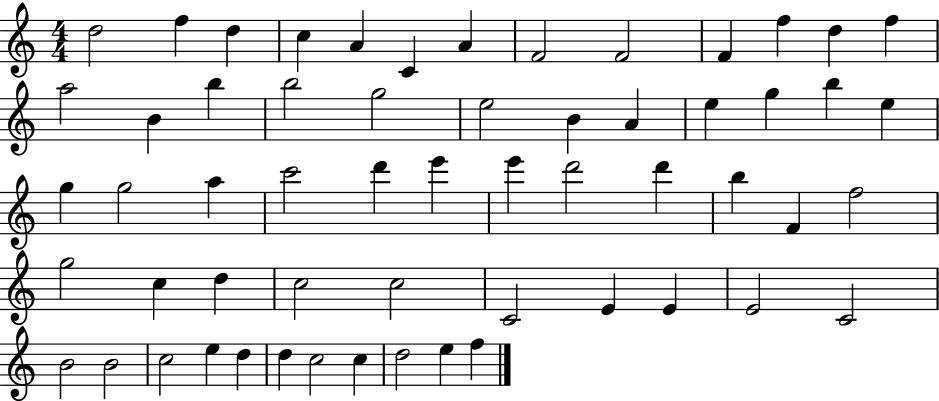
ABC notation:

X:1
T:
M:4/4
L:1/8
K:C
d4 f2 d2 | c2 A2 C2 A2 | F4 F4 | F2 f2 d2 f2 |
a4 B2 b2 | b4 g4 | e4 B2 A2 | e2 g2 b2 e2 |
g2 g4 a2 | c'4 d'2 e'2 | e'2 d'4 d'2 | b2 F2 f4 |
g4 c2 d2 | c4 c4 | C4 E2 E2 | E4 C4 |
B4 B4 | c4 e2 d2 | d2 c4 c2 | d4 e2 f2 |]